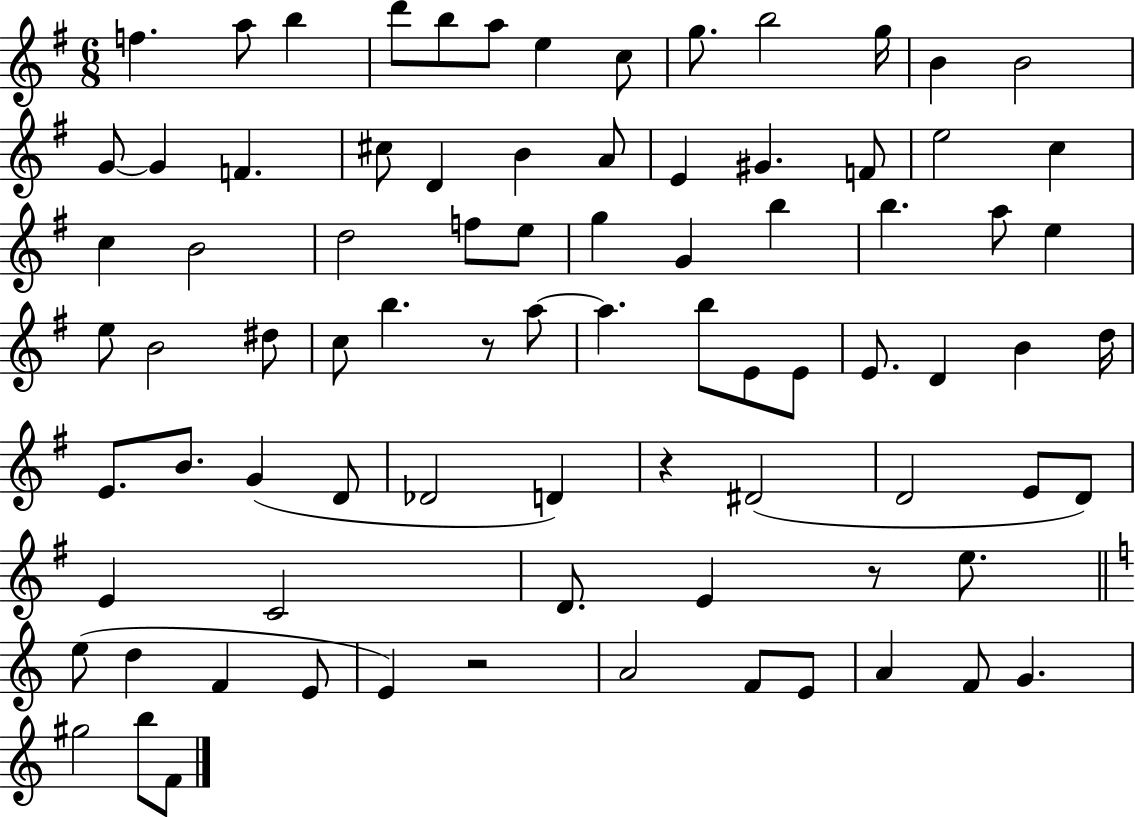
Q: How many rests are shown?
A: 4